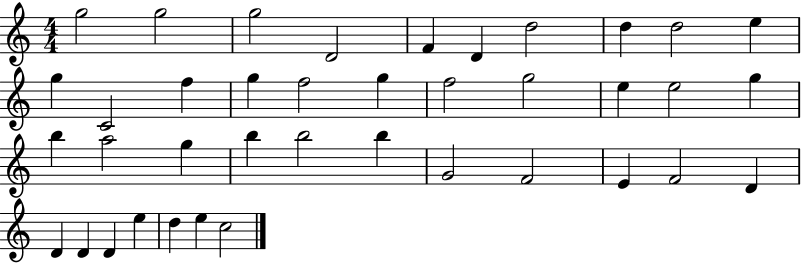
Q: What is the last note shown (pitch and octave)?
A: C5